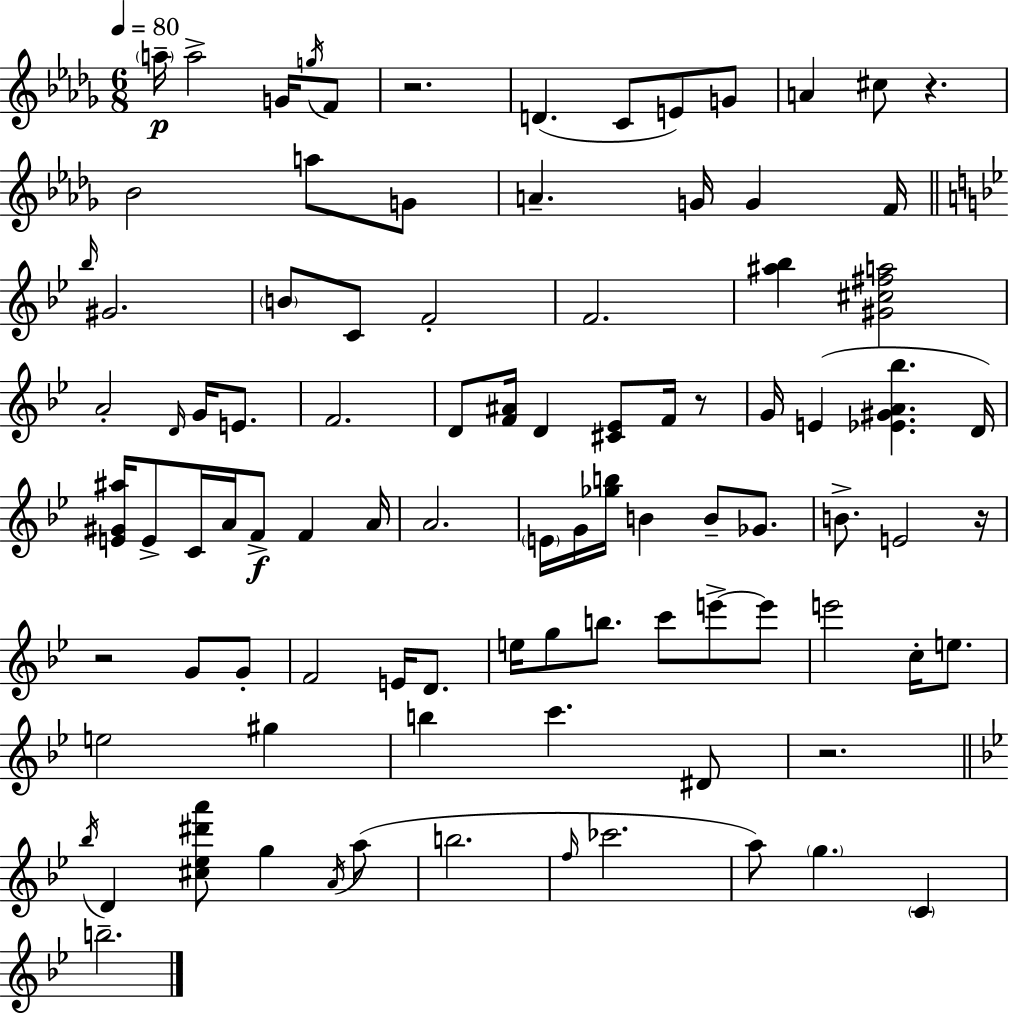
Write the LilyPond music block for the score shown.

{
  \clef treble
  \numericTimeSignature
  \time 6/8
  \key bes \minor
  \tempo 4 = 80
  \parenthesize a''16--\p a''2-> g'16 \acciaccatura { g''16 } f'8 | r2. | d'4.( c'8 e'8) g'8 | a'4 cis''8 r4. | \break bes'2 a''8 g'8 | a'4.-- g'16 g'4 f'16 | \bar "||" \break \key g \minor \grace { bes''16 } gis'2. | \parenthesize b'8 c'8 f'2-. | f'2. | <ais'' bes''>4 <gis' cis'' fis'' a''>2 | \break a'2-. \grace { d'16 } g'16 e'8. | f'2. | d'8 <f' ais'>16 d'4 <cis' ees'>8 f'16 r8 | g'16 e'4( <ees' gis' a' bes''>4. d'16) | \break <e' gis' ais''>16 e'8-> c'16 a'16 f'8->\f f'4 a'16 | a'2. | \parenthesize e'16 g'16 <ges'' b''>16 b'4 b'8-- ges'8. | b'8.-> e'2 r16 | \break r2 g'8 g'8-. | f'2 e'16 d'8. | e''16 g''8 b''8. c'''8 e'''8->~ e'''8 | e'''2 c''16-. e''8. | \break e''2 gis''4 | b''4 c'''4. dis'8 | r2. | \bar "||" \break \key g \minor \acciaccatura { bes''16 } d'4 <cis'' ees'' dis''' a'''>8 g''4 \acciaccatura { a'16 }( a''8 | b''2. | \grace { f''16 } ces'''2. | a''8) \parenthesize g''4. \parenthesize c'4 | \break b''2.-- | \bar "|."
}